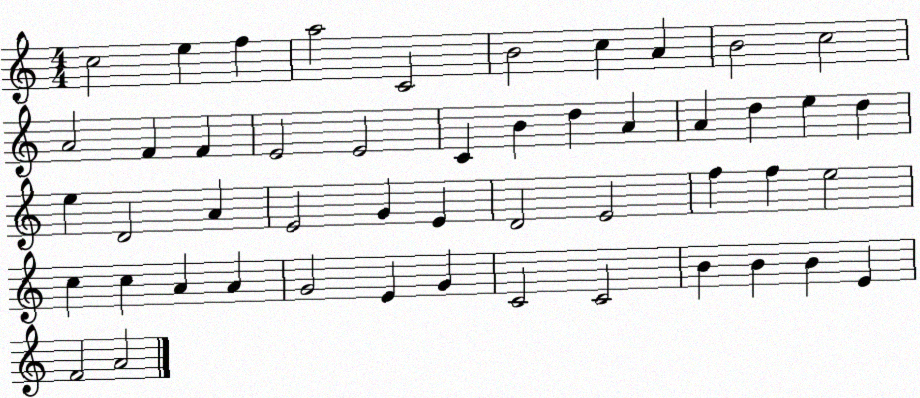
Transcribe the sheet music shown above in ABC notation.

X:1
T:
M:4/4
L:1/8
K:C
c4 e2 f2 | a4 C4 | B4 c2 A2 | B4 c4 |
A4 F2 F2 | E4 E4 | C2 B2 d2 A2 | A2 d2 e2 d2 |
e2 D4 A2 | E4 G2 E2 | D4 E4 | f2 f2 e4 |
c2 c2 A2 A2 | G4 E2 G2 | C4 C4 | B2 B2 B2 E2 |
F4 A4 |]